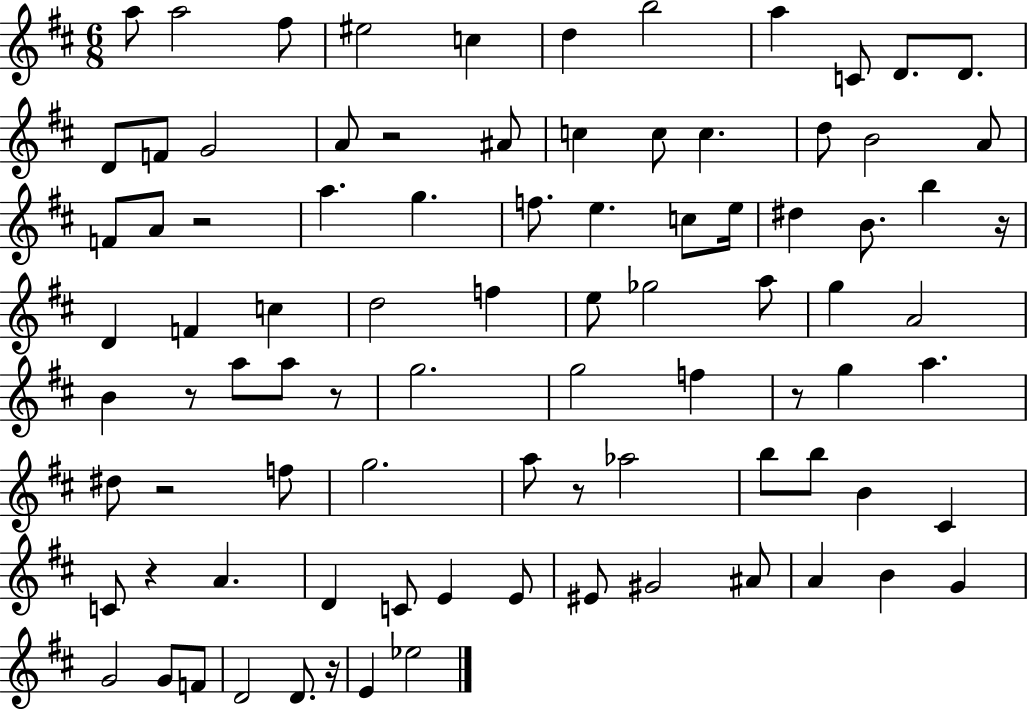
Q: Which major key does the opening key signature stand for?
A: D major